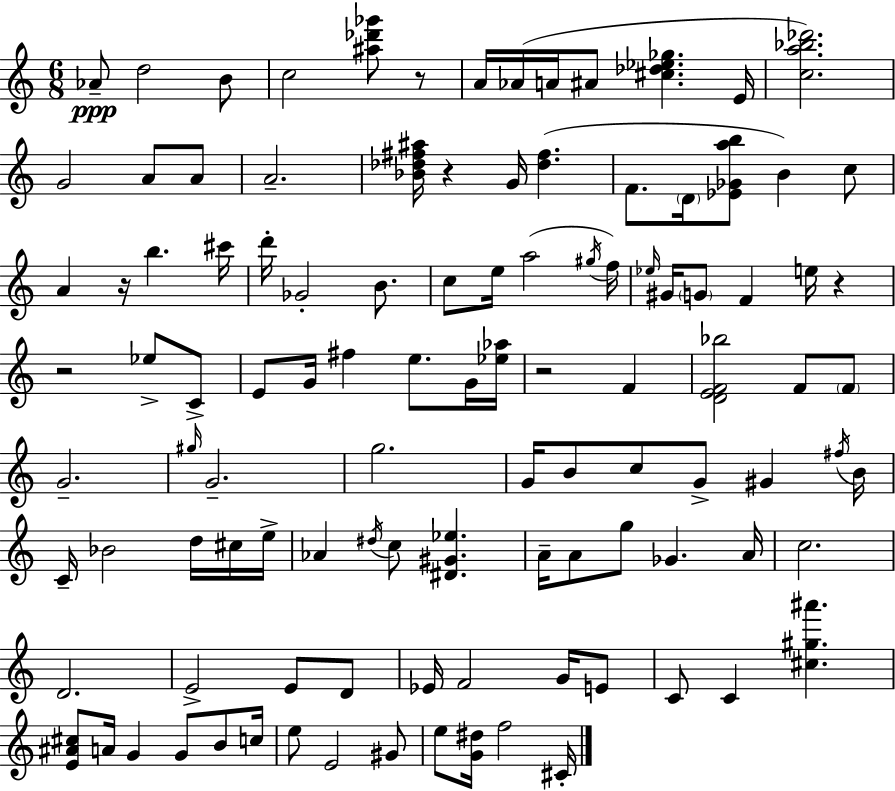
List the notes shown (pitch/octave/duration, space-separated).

Ab4/e D5/h B4/e C5/h [A#5,Db6,Gb6]/e R/e A4/s Ab4/s A4/s A#4/e [C#5,Db5,Eb5,Gb5]/q. E4/s [C5,A5,Bb5,Db6]/h. G4/h A4/e A4/e A4/h. [Bb4,Db5,F#5,A#5]/s R/q G4/s [Db5,F#5]/q. F4/e. D4/s [Eb4,Gb4,A5,B5]/e B4/q C5/e A4/q R/s B5/q. C#6/s D6/s Gb4/h B4/e. C5/e E5/s A5/h {G#5/s} F5/s {Eb5/s} G#4/s G4/e F4/q E5/s R/q R/h Eb5/e C4/e E4/e G4/s F#5/q E5/e. G4/s [Eb5,Ab5]/s R/h F4/q [D4,E4,F4,Bb5]/h F4/e F4/e G4/h. {G#5/s} G4/h. G5/h. G4/s B4/e C5/e G4/e G#4/q {F#5/s} B4/s C4/s Bb4/h D5/s C#5/s E5/s Ab4/q {D#5/s} C5/e [D#4,G#4,Eb5]/q. A4/s A4/e G5/e Gb4/q. A4/s C5/h. D4/h. E4/h E4/e D4/e Eb4/s F4/h G4/s E4/e C4/e C4/q [C#5,G#5,A#6]/q. [E4,A#4,C#5]/e A4/s G4/q G4/e B4/e C5/s E5/e E4/h G#4/e E5/e [G4,D#5]/s F5/h C#4/s